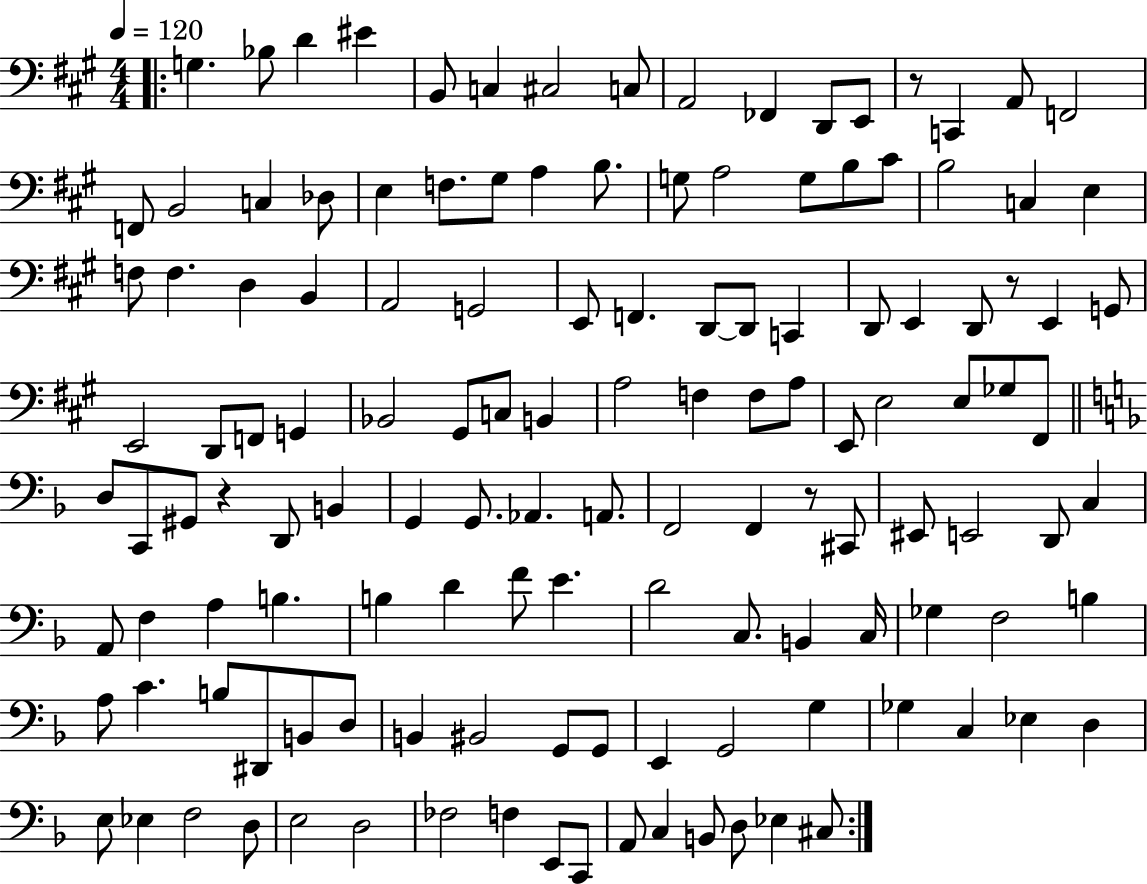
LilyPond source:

{
  \clef bass
  \numericTimeSignature
  \time 4/4
  \key a \major
  \tempo 4 = 120
  \repeat volta 2 { \bar ".|:" g4. bes8 d'4 eis'4 | b,8 c4 cis2 c8 | a,2 fes,4 d,8 e,8 | r8 c,4 a,8 f,2 | \break f,8 b,2 c4 des8 | e4 f8. gis8 a4 b8. | g8 a2 g8 b8 cis'8 | b2 c4 e4 | \break f8 f4. d4 b,4 | a,2 g,2 | e,8 f,4. d,8~ d,8 c,4 | d,8 e,4 d,8 r8 e,4 g,8 | \break e,2 d,8 f,8 g,4 | bes,2 gis,8 c8 b,4 | a2 f4 f8 a8 | e,8 e2 e8 ges8 fis,8 | \break \bar "||" \break \key f \major d8 c,8 gis,8 r4 d,8 b,4 | g,4 g,8. aes,4. a,8. | f,2 f,4 r8 cis,8 | eis,8 e,2 d,8 c4 | \break a,8 f4 a4 b4. | b4 d'4 f'8 e'4. | d'2 c8. b,4 c16 | ges4 f2 b4 | \break a8 c'4. b8 dis,8 b,8 d8 | b,4 bis,2 g,8 g,8 | e,4 g,2 g4 | ges4 c4 ees4 d4 | \break e8 ees4 f2 d8 | e2 d2 | fes2 f4 e,8 c,8 | a,8 c4 b,8 d8 ees4 cis8 | \break }
}